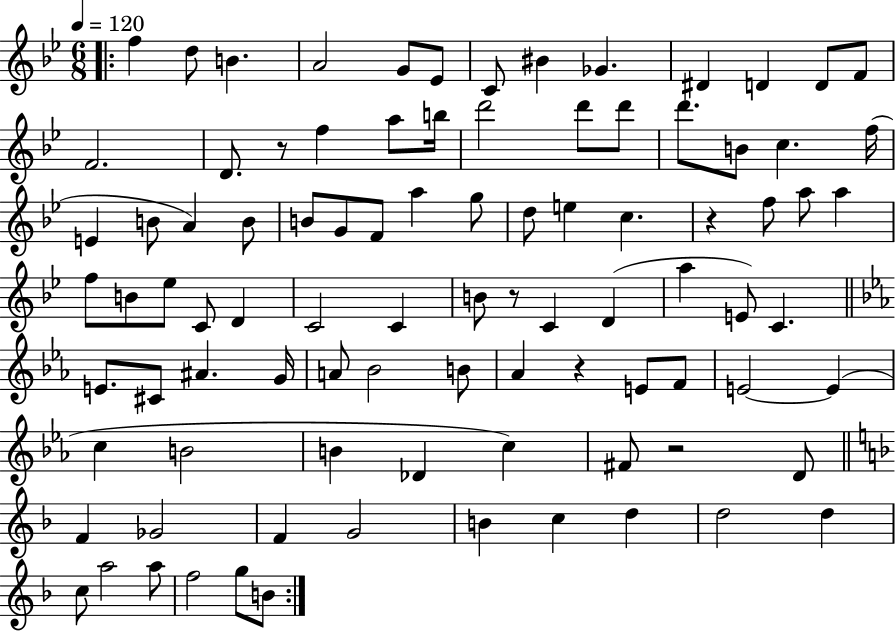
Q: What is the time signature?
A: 6/8